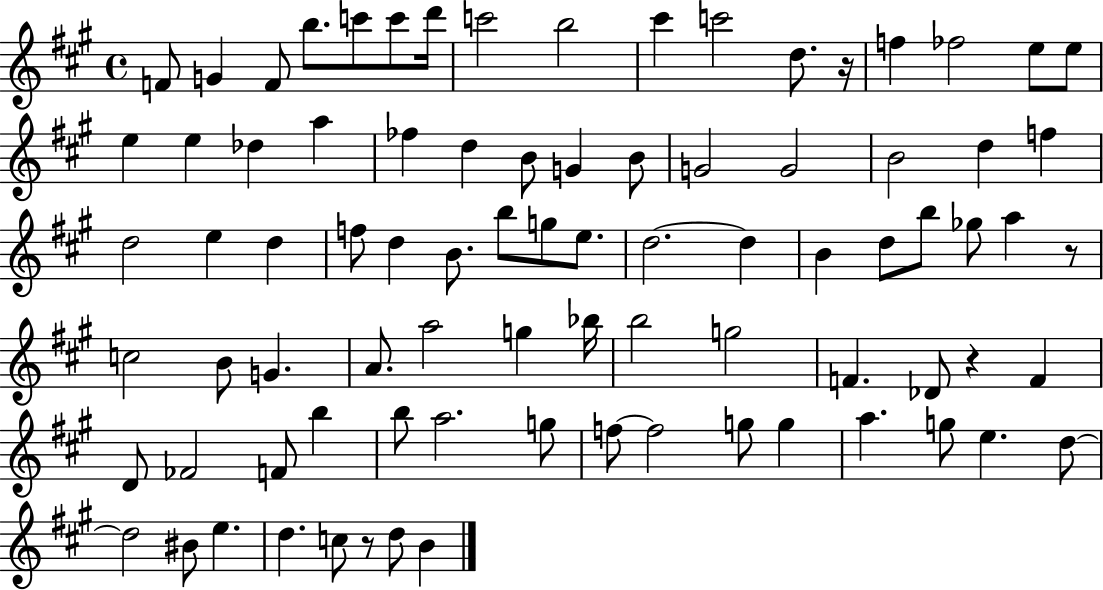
X:1
T:
M:C
L:1/8
K:A
=F =G2 =F b3/2 =c' =c' d'/2 | =c'4 b4 | c'2 =c'4 d3/2 z/2 | =f2 _f4 e e |
e2 e2 _d2 a2 | _f2 d2 B =G2 B | =G4 =G4 | B4 d2 =f2 |
d4 e2 d2 | =f d2 B3/2 b =g e3/2 | d6- d2 | B2 d b _g a2 z |
=c4 B =G3 | A3/2 a4 =g2 _b/2 | b4 =g4 | =F3 _D z2 =F2 |
D _F4 =F b2 | b a6 =g | =f- =f4 =g =g2 | a3 =g e3 d- |
d4 ^B e3 | d3 =c z d B2 |]